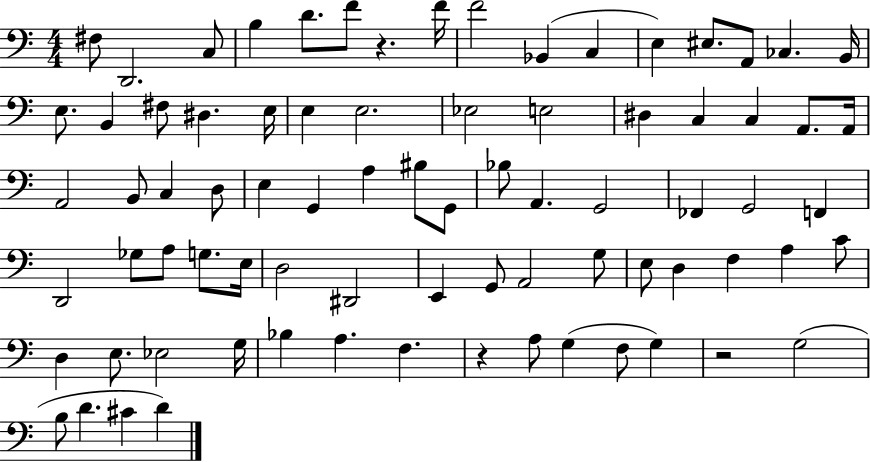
{
  \clef bass
  \numericTimeSignature
  \time 4/4
  \key c \major
  fis8 d,2. c8 | b4 d'8. f'8 r4. f'16 | f'2 bes,4( c4 | e4) eis8. a,8 ces4. b,16 | \break e8. b,4 fis8 dis4. e16 | e4 e2. | ees2 e2 | dis4 c4 c4 a,8. a,16 | \break a,2 b,8 c4 d8 | e4 g,4 a4 bis8 g,8 | bes8 a,4. g,2 | fes,4 g,2 f,4 | \break d,2 ges8 a8 g8. e16 | d2 dis,2 | e,4 g,8 a,2 g8 | e8 d4 f4 a4 c'8 | \break d4 e8. ees2 g16 | bes4 a4. f4. | r4 a8 g4( f8 g4) | r2 g2( | \break b8 d'4. cis'4 d'4) | \bar "|."
}